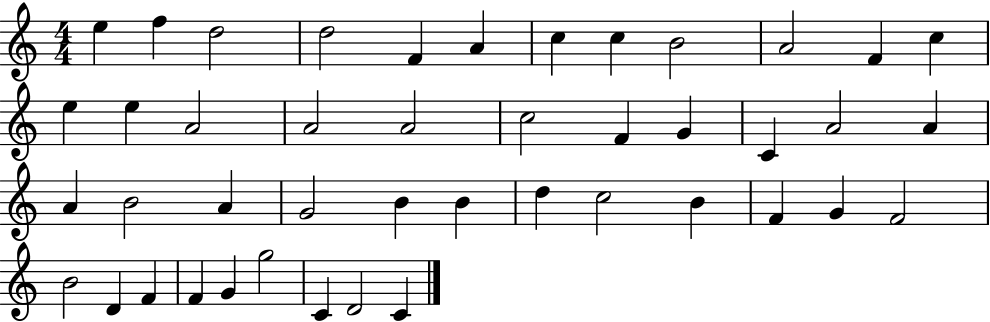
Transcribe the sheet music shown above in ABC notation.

X:1
T:
M:4/4
L:1/8
K:C
e2 f2 d4 | d4 F2 A2 | c2 c2 B4 | A4 F2 c2 |
e2 e2 A4 | A4 A4 | c4 F2 G2 | C2 A4 A2 |
A2 B4 A2 | G4 B2 B2 | d2 c4 B2 | F2 G2 F4 |
B4 D2 F2 | F2 G2 g4 | C2 D4 C2 |]